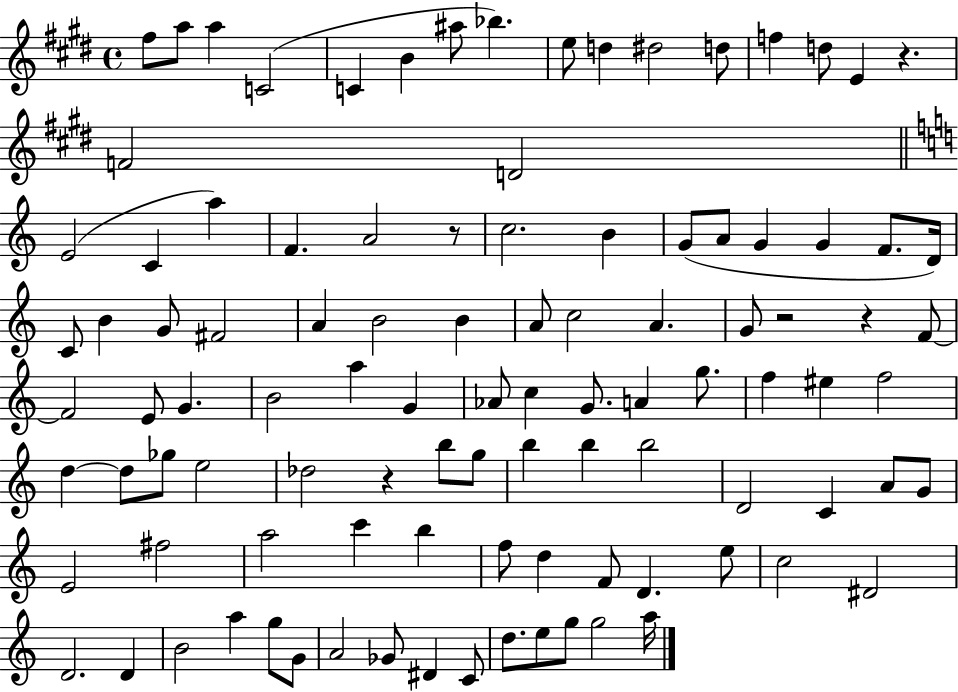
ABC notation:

X:1
T:
M:C
L:1/8
K:E
f a a2 (=C4 | =C2 B2 ^a _b3) | e =d2 ^d4 =d | =f2 =d E2 z3 |
=F4 =D4 ||
K:Am
(E4 C2 a2) | F3 A4 z | c6 B2 | (G A G2 G2 F3/2 D/2) |
C B2 G ^F4 | A2 B4 B2 | A c4 A3 | G z4 z2 F- |
F4 E G3 | B4 a2 G2 | _A c2 G3/2 =A2 g3/2 | f2 ^e2 f4 |
d2- d _g e4 | _d4 z2 b g | b2 b2 b4 | D4 C2 A G |
E4 ^f4 | a4 c'2 b2 | f d2 F D3 e | c4 ^D4 |
D6 D2 | B4 a2 g G | A4 _G ^D2 C | d3/2 e g g4 a/2 |]